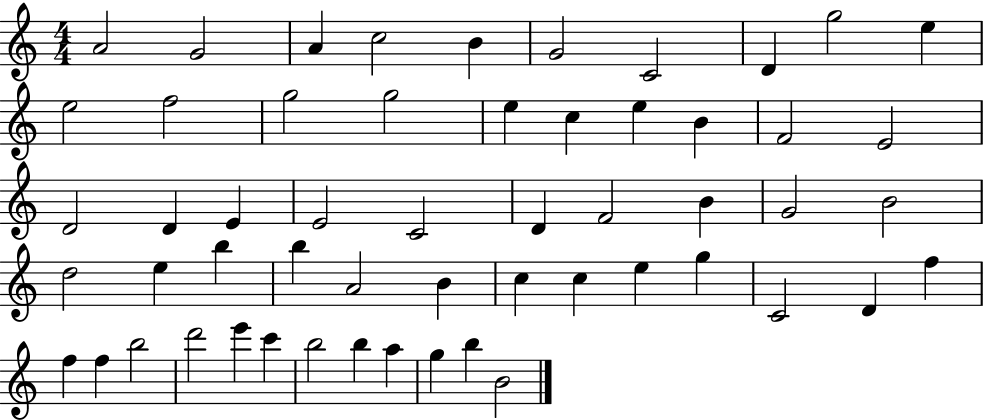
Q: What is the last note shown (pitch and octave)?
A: B4